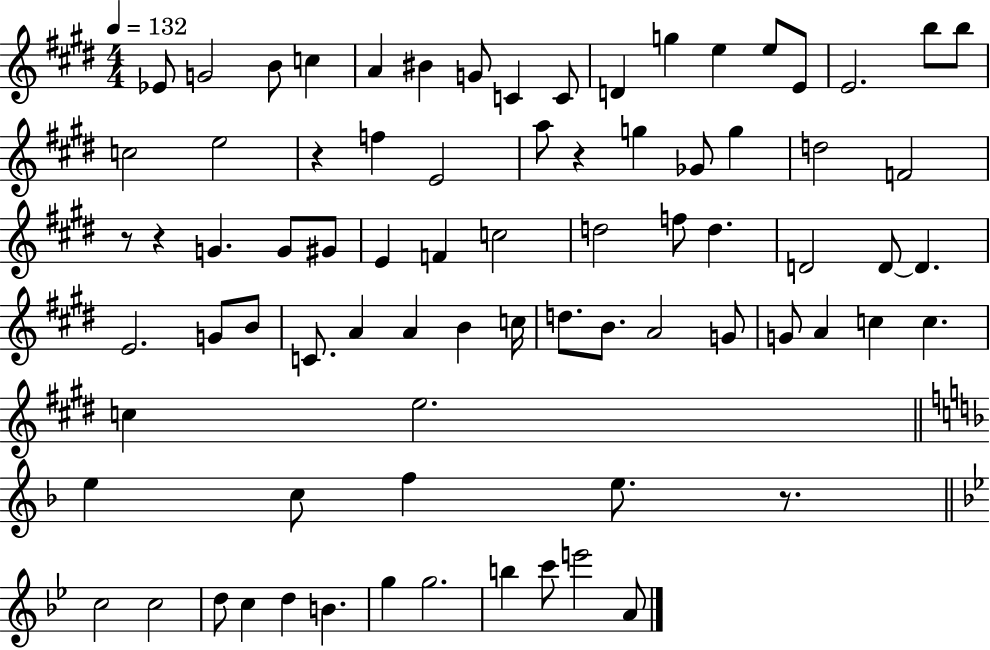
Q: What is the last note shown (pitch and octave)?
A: A4